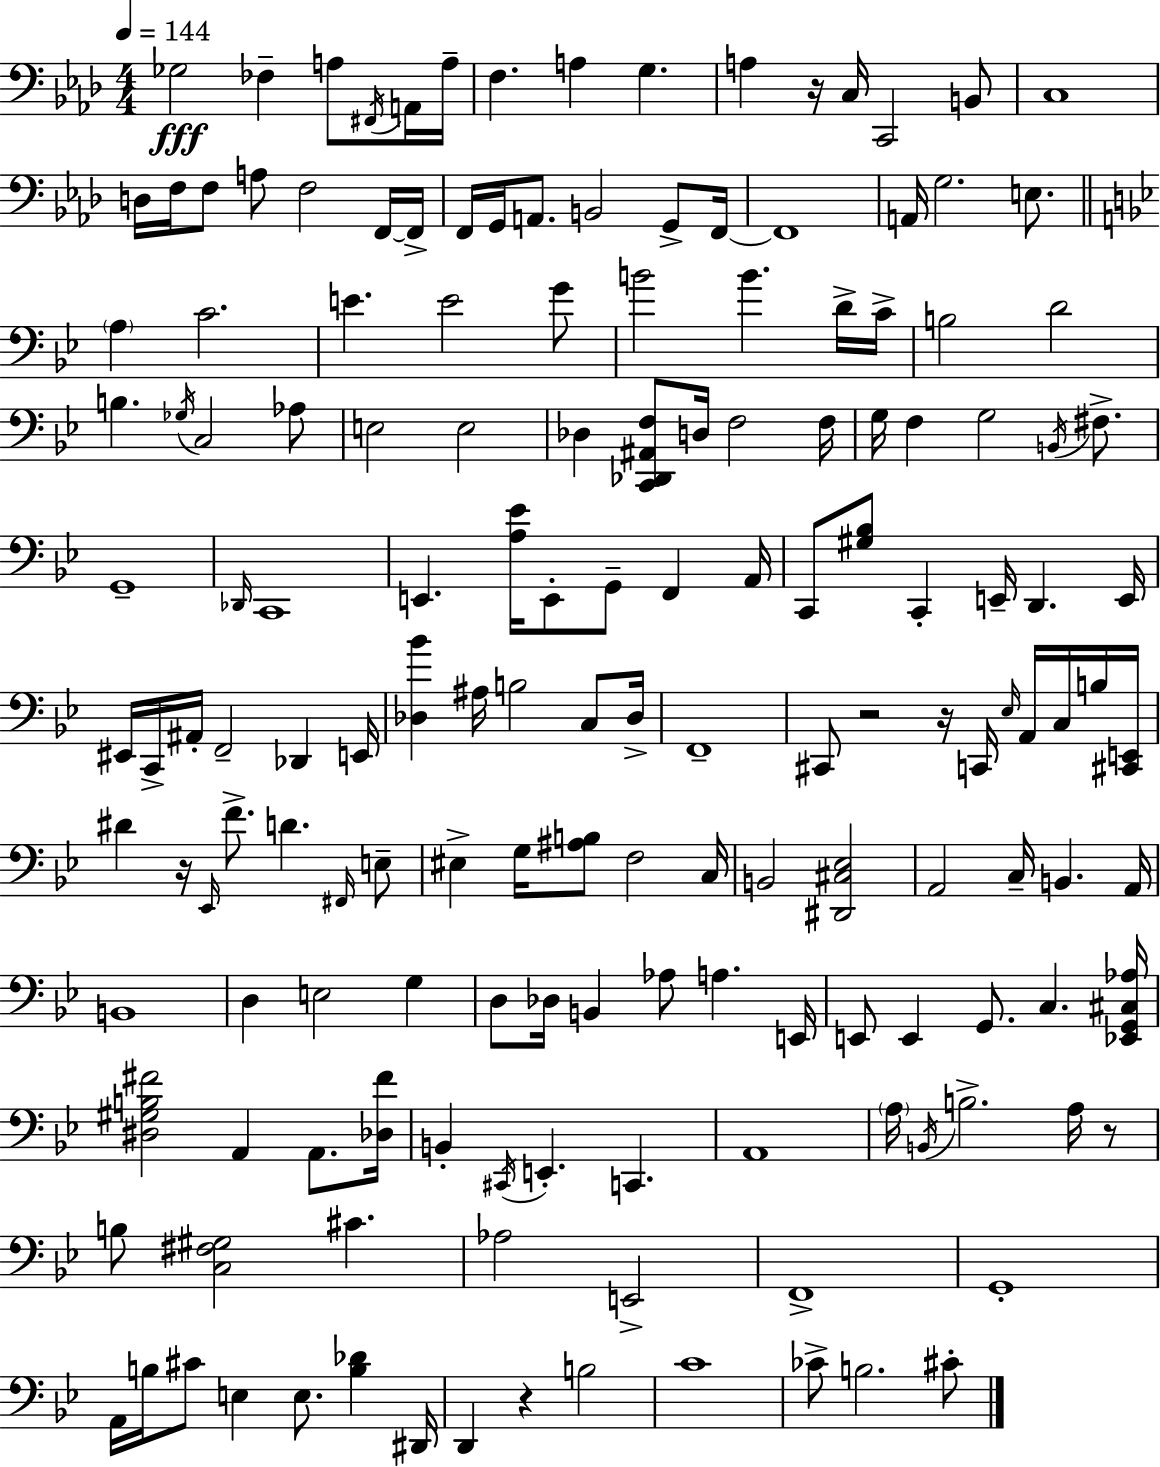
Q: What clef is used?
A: bass